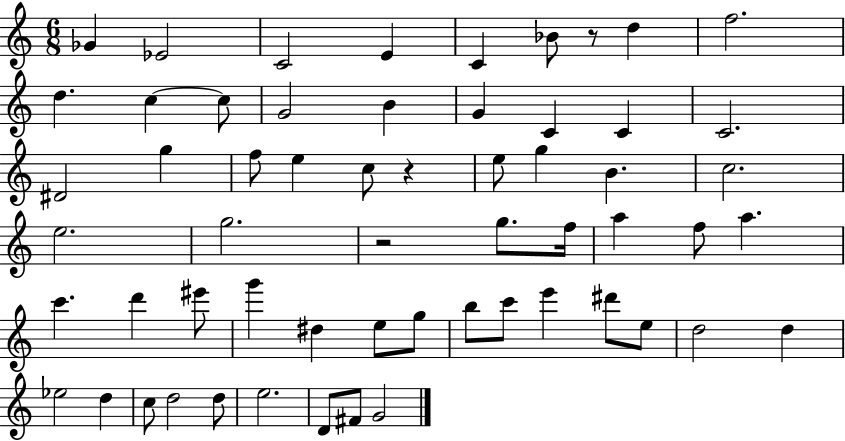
Gb4/q Eb4/h C4/h E4/q C4/q Bb4/e R/e D5/q F5/h. D5/q. C5/q C5/e G4/h B4/q G4/q C4/q C4/q C4/h. D#4/h G5/q F5/e E5/q C5/e R/q E5/e G5/q B4/q. C5/h. E5/h. G5/h. R/h G5/e. F5/s A5/q F5/e A5/q. C6/q. D6/q E#6/e G6/q D#5/q E5/e G5/e B5/e C6/e E6/q D#6/e E5/e D5/h D5/q Eb5/h D5/q C5/e D5/h D5/e E5/h. D4/e F#4/e G4/h